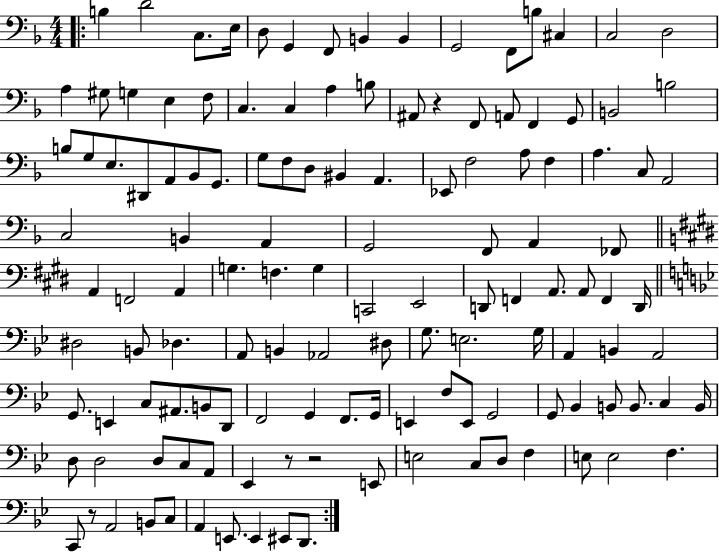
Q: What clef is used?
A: bass